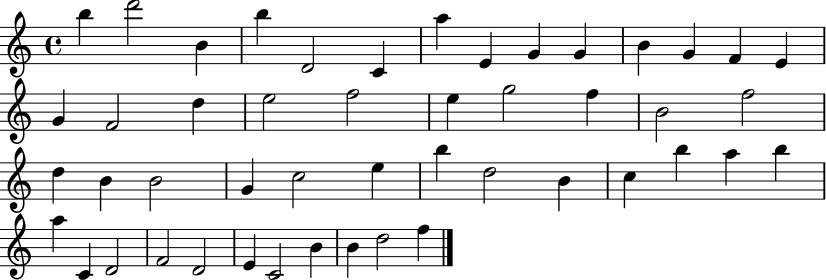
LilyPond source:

{
  \clef treble
  \time 4/4
  \defaultTimeSignature
  \key c \major
  b''4 d'''2 b'4 | b''4 d'2 c'4 | a''4 e'4 g'4 g'4 | b'4 g'4 f'4 e'4 | \break g'4 f'2 d''4 | e''2 f''2 | e''4 g''2 f''4 | b'2 f''2 | \break d''4 b'4 b'2 | g'4 c''2 e''4 | b''4 d''2 b'4 | c''4 b''4 a''4 b''4 | \break a''4 c'4 d'2 | f'2 d'2 | e'4 c'2 b'4 | b'4 d''2 f''4 | \break \bar "|."
}